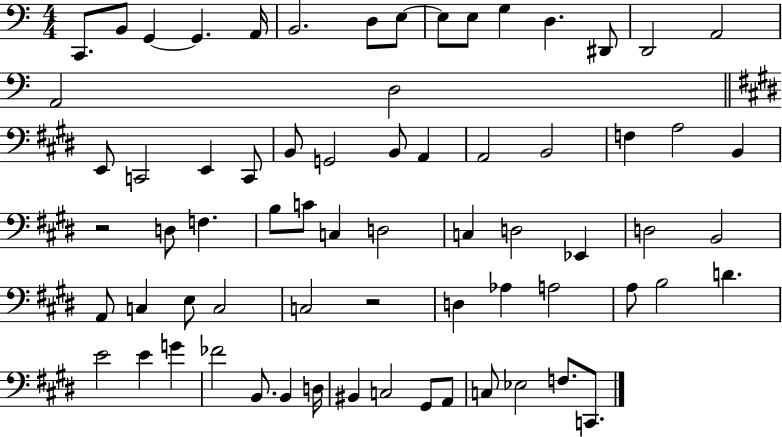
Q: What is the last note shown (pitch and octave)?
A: C2